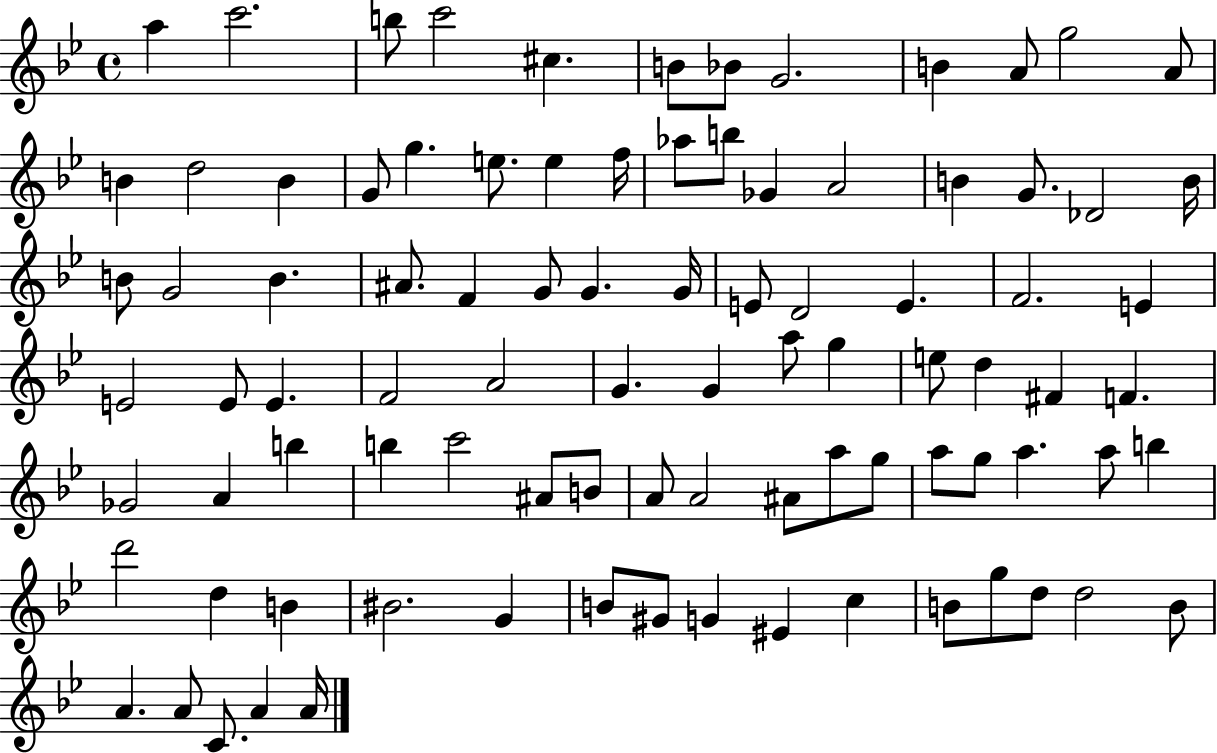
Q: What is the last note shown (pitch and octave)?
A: A4